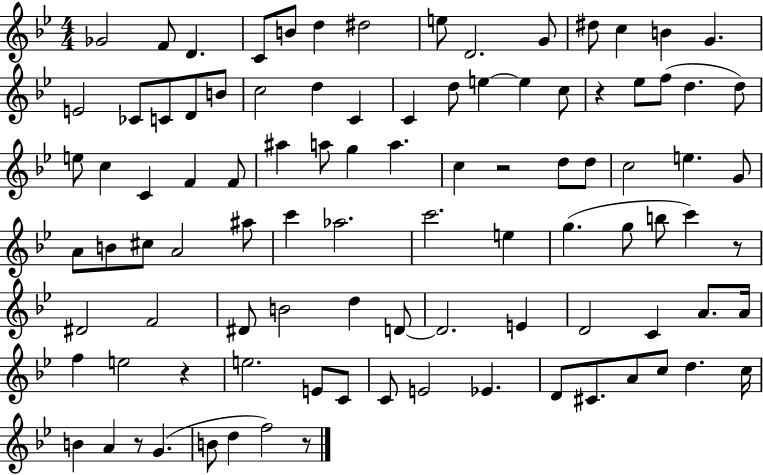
{
  \clef treble
  \numericTimeSignature
  \time 4/4
  \key bes \major
  ges'2 f'8 d'4. | c'8 b'8 d''4 dis''2 | e''8 d'2. g'8 | dis''8 c''4 b'4 g'4. | \break e'2 ces'8 c'8 d'8 b'8 | c''2 d''4 c'4 | c'4 d''8 e''4~ e''4 c''8 | r4 ees''8 f''8( d''4. d''8) | \break e''8 c''4 c'4 f'4 f'8 | ais''4 a''8 g''4 a''4. | c''4 r2 d''8 d''8 | c''2 e''4. g'8 | \break a'8 b'8 cis''8 a'2 ais''8 | c'''4 aes''2. | c'''2. e''4 | g''4.( g''8 b''8 c'''4) r8 | \break dis'2 f'2 | dis'8 b'2 d''4 d'8~ | d'2. e'4 | d'2 c'4 a'8. a'16 | \break f''4 e''2 r4 | e''2. e'8 c'8 | c'8 e'2 ees'4. | d'8 cis'8. a'8 c''8 d''4. c''16 | \break b'4 a'4 r8 g'4.( | b'8 d''4 f''2) r8 | \bar "|."
}